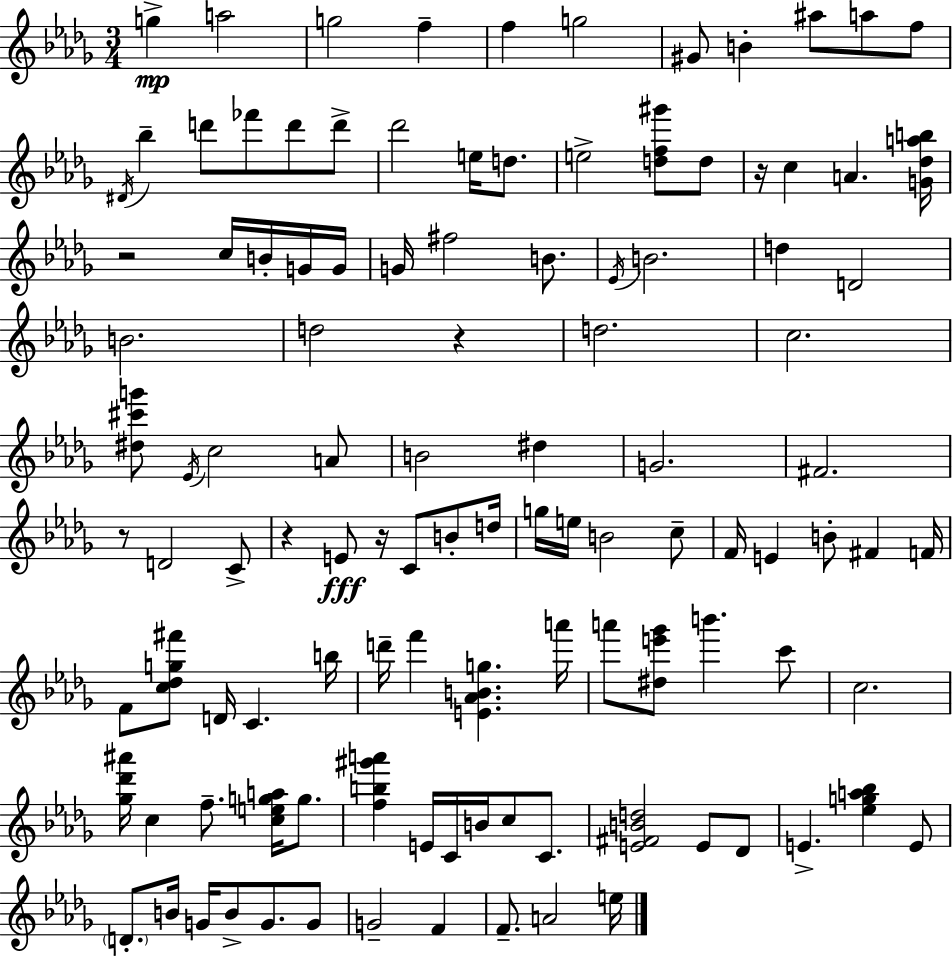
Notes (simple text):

G5/q A5/h G5/h F5/q F5/q G5/h G#4/e B4/q A#5/e A5/e F5/e {D#4/s} Bb5/q D6/e Fb6/e D6/e D6/e Db6/h E5/s D5/e. E5/h [D5,F5,G#6]/e D5/e R/s C5/q A4/q. [G4,Db5,A5,B5]/s R/h C5/s B4/s G4/s G4/s G4/s F#5/h B4/e. {Eb4/s} B4/h. D5/q D4/h B4/h. D5/h R/q D5/h. C5/h. [D#5,C#6,G6]/e {Eb4/s} C5/h A4/e B4/h D#5/q G4/h. F#4/h. R/e D4/h C4/e R/q E4/e R/s C4/e B4/e D5/s G5/s E5/s B4/h C5/e F4/s E4/q B4/e F#4/q F4/s F4/e [C5,Db5,G5,F#6]/e D4/s C4/q. B5/s D6/s F6/q [E4,Ab4,B4,G5]/q. A6/s A6/e [D#5,E6,Gb6]/e B6/q. C6/e C5/h. [Gb5,Db6,A#6]/s C5/q F5/e. [C5,E5,G5,A5]/s G5/e. [F5,B5,G#6,A6]/q E4/s C4/s B4/s C5/e C4/e. [E4,F#4,B4,D5]/h E4/e Db4/e E4/q. [Eb5,G5,A5,Bb5]/q E4/e D4/e. B4/s G4/s B4/e G4/e. G4/e G4/h F4/q F4/e. A4/h E5/s